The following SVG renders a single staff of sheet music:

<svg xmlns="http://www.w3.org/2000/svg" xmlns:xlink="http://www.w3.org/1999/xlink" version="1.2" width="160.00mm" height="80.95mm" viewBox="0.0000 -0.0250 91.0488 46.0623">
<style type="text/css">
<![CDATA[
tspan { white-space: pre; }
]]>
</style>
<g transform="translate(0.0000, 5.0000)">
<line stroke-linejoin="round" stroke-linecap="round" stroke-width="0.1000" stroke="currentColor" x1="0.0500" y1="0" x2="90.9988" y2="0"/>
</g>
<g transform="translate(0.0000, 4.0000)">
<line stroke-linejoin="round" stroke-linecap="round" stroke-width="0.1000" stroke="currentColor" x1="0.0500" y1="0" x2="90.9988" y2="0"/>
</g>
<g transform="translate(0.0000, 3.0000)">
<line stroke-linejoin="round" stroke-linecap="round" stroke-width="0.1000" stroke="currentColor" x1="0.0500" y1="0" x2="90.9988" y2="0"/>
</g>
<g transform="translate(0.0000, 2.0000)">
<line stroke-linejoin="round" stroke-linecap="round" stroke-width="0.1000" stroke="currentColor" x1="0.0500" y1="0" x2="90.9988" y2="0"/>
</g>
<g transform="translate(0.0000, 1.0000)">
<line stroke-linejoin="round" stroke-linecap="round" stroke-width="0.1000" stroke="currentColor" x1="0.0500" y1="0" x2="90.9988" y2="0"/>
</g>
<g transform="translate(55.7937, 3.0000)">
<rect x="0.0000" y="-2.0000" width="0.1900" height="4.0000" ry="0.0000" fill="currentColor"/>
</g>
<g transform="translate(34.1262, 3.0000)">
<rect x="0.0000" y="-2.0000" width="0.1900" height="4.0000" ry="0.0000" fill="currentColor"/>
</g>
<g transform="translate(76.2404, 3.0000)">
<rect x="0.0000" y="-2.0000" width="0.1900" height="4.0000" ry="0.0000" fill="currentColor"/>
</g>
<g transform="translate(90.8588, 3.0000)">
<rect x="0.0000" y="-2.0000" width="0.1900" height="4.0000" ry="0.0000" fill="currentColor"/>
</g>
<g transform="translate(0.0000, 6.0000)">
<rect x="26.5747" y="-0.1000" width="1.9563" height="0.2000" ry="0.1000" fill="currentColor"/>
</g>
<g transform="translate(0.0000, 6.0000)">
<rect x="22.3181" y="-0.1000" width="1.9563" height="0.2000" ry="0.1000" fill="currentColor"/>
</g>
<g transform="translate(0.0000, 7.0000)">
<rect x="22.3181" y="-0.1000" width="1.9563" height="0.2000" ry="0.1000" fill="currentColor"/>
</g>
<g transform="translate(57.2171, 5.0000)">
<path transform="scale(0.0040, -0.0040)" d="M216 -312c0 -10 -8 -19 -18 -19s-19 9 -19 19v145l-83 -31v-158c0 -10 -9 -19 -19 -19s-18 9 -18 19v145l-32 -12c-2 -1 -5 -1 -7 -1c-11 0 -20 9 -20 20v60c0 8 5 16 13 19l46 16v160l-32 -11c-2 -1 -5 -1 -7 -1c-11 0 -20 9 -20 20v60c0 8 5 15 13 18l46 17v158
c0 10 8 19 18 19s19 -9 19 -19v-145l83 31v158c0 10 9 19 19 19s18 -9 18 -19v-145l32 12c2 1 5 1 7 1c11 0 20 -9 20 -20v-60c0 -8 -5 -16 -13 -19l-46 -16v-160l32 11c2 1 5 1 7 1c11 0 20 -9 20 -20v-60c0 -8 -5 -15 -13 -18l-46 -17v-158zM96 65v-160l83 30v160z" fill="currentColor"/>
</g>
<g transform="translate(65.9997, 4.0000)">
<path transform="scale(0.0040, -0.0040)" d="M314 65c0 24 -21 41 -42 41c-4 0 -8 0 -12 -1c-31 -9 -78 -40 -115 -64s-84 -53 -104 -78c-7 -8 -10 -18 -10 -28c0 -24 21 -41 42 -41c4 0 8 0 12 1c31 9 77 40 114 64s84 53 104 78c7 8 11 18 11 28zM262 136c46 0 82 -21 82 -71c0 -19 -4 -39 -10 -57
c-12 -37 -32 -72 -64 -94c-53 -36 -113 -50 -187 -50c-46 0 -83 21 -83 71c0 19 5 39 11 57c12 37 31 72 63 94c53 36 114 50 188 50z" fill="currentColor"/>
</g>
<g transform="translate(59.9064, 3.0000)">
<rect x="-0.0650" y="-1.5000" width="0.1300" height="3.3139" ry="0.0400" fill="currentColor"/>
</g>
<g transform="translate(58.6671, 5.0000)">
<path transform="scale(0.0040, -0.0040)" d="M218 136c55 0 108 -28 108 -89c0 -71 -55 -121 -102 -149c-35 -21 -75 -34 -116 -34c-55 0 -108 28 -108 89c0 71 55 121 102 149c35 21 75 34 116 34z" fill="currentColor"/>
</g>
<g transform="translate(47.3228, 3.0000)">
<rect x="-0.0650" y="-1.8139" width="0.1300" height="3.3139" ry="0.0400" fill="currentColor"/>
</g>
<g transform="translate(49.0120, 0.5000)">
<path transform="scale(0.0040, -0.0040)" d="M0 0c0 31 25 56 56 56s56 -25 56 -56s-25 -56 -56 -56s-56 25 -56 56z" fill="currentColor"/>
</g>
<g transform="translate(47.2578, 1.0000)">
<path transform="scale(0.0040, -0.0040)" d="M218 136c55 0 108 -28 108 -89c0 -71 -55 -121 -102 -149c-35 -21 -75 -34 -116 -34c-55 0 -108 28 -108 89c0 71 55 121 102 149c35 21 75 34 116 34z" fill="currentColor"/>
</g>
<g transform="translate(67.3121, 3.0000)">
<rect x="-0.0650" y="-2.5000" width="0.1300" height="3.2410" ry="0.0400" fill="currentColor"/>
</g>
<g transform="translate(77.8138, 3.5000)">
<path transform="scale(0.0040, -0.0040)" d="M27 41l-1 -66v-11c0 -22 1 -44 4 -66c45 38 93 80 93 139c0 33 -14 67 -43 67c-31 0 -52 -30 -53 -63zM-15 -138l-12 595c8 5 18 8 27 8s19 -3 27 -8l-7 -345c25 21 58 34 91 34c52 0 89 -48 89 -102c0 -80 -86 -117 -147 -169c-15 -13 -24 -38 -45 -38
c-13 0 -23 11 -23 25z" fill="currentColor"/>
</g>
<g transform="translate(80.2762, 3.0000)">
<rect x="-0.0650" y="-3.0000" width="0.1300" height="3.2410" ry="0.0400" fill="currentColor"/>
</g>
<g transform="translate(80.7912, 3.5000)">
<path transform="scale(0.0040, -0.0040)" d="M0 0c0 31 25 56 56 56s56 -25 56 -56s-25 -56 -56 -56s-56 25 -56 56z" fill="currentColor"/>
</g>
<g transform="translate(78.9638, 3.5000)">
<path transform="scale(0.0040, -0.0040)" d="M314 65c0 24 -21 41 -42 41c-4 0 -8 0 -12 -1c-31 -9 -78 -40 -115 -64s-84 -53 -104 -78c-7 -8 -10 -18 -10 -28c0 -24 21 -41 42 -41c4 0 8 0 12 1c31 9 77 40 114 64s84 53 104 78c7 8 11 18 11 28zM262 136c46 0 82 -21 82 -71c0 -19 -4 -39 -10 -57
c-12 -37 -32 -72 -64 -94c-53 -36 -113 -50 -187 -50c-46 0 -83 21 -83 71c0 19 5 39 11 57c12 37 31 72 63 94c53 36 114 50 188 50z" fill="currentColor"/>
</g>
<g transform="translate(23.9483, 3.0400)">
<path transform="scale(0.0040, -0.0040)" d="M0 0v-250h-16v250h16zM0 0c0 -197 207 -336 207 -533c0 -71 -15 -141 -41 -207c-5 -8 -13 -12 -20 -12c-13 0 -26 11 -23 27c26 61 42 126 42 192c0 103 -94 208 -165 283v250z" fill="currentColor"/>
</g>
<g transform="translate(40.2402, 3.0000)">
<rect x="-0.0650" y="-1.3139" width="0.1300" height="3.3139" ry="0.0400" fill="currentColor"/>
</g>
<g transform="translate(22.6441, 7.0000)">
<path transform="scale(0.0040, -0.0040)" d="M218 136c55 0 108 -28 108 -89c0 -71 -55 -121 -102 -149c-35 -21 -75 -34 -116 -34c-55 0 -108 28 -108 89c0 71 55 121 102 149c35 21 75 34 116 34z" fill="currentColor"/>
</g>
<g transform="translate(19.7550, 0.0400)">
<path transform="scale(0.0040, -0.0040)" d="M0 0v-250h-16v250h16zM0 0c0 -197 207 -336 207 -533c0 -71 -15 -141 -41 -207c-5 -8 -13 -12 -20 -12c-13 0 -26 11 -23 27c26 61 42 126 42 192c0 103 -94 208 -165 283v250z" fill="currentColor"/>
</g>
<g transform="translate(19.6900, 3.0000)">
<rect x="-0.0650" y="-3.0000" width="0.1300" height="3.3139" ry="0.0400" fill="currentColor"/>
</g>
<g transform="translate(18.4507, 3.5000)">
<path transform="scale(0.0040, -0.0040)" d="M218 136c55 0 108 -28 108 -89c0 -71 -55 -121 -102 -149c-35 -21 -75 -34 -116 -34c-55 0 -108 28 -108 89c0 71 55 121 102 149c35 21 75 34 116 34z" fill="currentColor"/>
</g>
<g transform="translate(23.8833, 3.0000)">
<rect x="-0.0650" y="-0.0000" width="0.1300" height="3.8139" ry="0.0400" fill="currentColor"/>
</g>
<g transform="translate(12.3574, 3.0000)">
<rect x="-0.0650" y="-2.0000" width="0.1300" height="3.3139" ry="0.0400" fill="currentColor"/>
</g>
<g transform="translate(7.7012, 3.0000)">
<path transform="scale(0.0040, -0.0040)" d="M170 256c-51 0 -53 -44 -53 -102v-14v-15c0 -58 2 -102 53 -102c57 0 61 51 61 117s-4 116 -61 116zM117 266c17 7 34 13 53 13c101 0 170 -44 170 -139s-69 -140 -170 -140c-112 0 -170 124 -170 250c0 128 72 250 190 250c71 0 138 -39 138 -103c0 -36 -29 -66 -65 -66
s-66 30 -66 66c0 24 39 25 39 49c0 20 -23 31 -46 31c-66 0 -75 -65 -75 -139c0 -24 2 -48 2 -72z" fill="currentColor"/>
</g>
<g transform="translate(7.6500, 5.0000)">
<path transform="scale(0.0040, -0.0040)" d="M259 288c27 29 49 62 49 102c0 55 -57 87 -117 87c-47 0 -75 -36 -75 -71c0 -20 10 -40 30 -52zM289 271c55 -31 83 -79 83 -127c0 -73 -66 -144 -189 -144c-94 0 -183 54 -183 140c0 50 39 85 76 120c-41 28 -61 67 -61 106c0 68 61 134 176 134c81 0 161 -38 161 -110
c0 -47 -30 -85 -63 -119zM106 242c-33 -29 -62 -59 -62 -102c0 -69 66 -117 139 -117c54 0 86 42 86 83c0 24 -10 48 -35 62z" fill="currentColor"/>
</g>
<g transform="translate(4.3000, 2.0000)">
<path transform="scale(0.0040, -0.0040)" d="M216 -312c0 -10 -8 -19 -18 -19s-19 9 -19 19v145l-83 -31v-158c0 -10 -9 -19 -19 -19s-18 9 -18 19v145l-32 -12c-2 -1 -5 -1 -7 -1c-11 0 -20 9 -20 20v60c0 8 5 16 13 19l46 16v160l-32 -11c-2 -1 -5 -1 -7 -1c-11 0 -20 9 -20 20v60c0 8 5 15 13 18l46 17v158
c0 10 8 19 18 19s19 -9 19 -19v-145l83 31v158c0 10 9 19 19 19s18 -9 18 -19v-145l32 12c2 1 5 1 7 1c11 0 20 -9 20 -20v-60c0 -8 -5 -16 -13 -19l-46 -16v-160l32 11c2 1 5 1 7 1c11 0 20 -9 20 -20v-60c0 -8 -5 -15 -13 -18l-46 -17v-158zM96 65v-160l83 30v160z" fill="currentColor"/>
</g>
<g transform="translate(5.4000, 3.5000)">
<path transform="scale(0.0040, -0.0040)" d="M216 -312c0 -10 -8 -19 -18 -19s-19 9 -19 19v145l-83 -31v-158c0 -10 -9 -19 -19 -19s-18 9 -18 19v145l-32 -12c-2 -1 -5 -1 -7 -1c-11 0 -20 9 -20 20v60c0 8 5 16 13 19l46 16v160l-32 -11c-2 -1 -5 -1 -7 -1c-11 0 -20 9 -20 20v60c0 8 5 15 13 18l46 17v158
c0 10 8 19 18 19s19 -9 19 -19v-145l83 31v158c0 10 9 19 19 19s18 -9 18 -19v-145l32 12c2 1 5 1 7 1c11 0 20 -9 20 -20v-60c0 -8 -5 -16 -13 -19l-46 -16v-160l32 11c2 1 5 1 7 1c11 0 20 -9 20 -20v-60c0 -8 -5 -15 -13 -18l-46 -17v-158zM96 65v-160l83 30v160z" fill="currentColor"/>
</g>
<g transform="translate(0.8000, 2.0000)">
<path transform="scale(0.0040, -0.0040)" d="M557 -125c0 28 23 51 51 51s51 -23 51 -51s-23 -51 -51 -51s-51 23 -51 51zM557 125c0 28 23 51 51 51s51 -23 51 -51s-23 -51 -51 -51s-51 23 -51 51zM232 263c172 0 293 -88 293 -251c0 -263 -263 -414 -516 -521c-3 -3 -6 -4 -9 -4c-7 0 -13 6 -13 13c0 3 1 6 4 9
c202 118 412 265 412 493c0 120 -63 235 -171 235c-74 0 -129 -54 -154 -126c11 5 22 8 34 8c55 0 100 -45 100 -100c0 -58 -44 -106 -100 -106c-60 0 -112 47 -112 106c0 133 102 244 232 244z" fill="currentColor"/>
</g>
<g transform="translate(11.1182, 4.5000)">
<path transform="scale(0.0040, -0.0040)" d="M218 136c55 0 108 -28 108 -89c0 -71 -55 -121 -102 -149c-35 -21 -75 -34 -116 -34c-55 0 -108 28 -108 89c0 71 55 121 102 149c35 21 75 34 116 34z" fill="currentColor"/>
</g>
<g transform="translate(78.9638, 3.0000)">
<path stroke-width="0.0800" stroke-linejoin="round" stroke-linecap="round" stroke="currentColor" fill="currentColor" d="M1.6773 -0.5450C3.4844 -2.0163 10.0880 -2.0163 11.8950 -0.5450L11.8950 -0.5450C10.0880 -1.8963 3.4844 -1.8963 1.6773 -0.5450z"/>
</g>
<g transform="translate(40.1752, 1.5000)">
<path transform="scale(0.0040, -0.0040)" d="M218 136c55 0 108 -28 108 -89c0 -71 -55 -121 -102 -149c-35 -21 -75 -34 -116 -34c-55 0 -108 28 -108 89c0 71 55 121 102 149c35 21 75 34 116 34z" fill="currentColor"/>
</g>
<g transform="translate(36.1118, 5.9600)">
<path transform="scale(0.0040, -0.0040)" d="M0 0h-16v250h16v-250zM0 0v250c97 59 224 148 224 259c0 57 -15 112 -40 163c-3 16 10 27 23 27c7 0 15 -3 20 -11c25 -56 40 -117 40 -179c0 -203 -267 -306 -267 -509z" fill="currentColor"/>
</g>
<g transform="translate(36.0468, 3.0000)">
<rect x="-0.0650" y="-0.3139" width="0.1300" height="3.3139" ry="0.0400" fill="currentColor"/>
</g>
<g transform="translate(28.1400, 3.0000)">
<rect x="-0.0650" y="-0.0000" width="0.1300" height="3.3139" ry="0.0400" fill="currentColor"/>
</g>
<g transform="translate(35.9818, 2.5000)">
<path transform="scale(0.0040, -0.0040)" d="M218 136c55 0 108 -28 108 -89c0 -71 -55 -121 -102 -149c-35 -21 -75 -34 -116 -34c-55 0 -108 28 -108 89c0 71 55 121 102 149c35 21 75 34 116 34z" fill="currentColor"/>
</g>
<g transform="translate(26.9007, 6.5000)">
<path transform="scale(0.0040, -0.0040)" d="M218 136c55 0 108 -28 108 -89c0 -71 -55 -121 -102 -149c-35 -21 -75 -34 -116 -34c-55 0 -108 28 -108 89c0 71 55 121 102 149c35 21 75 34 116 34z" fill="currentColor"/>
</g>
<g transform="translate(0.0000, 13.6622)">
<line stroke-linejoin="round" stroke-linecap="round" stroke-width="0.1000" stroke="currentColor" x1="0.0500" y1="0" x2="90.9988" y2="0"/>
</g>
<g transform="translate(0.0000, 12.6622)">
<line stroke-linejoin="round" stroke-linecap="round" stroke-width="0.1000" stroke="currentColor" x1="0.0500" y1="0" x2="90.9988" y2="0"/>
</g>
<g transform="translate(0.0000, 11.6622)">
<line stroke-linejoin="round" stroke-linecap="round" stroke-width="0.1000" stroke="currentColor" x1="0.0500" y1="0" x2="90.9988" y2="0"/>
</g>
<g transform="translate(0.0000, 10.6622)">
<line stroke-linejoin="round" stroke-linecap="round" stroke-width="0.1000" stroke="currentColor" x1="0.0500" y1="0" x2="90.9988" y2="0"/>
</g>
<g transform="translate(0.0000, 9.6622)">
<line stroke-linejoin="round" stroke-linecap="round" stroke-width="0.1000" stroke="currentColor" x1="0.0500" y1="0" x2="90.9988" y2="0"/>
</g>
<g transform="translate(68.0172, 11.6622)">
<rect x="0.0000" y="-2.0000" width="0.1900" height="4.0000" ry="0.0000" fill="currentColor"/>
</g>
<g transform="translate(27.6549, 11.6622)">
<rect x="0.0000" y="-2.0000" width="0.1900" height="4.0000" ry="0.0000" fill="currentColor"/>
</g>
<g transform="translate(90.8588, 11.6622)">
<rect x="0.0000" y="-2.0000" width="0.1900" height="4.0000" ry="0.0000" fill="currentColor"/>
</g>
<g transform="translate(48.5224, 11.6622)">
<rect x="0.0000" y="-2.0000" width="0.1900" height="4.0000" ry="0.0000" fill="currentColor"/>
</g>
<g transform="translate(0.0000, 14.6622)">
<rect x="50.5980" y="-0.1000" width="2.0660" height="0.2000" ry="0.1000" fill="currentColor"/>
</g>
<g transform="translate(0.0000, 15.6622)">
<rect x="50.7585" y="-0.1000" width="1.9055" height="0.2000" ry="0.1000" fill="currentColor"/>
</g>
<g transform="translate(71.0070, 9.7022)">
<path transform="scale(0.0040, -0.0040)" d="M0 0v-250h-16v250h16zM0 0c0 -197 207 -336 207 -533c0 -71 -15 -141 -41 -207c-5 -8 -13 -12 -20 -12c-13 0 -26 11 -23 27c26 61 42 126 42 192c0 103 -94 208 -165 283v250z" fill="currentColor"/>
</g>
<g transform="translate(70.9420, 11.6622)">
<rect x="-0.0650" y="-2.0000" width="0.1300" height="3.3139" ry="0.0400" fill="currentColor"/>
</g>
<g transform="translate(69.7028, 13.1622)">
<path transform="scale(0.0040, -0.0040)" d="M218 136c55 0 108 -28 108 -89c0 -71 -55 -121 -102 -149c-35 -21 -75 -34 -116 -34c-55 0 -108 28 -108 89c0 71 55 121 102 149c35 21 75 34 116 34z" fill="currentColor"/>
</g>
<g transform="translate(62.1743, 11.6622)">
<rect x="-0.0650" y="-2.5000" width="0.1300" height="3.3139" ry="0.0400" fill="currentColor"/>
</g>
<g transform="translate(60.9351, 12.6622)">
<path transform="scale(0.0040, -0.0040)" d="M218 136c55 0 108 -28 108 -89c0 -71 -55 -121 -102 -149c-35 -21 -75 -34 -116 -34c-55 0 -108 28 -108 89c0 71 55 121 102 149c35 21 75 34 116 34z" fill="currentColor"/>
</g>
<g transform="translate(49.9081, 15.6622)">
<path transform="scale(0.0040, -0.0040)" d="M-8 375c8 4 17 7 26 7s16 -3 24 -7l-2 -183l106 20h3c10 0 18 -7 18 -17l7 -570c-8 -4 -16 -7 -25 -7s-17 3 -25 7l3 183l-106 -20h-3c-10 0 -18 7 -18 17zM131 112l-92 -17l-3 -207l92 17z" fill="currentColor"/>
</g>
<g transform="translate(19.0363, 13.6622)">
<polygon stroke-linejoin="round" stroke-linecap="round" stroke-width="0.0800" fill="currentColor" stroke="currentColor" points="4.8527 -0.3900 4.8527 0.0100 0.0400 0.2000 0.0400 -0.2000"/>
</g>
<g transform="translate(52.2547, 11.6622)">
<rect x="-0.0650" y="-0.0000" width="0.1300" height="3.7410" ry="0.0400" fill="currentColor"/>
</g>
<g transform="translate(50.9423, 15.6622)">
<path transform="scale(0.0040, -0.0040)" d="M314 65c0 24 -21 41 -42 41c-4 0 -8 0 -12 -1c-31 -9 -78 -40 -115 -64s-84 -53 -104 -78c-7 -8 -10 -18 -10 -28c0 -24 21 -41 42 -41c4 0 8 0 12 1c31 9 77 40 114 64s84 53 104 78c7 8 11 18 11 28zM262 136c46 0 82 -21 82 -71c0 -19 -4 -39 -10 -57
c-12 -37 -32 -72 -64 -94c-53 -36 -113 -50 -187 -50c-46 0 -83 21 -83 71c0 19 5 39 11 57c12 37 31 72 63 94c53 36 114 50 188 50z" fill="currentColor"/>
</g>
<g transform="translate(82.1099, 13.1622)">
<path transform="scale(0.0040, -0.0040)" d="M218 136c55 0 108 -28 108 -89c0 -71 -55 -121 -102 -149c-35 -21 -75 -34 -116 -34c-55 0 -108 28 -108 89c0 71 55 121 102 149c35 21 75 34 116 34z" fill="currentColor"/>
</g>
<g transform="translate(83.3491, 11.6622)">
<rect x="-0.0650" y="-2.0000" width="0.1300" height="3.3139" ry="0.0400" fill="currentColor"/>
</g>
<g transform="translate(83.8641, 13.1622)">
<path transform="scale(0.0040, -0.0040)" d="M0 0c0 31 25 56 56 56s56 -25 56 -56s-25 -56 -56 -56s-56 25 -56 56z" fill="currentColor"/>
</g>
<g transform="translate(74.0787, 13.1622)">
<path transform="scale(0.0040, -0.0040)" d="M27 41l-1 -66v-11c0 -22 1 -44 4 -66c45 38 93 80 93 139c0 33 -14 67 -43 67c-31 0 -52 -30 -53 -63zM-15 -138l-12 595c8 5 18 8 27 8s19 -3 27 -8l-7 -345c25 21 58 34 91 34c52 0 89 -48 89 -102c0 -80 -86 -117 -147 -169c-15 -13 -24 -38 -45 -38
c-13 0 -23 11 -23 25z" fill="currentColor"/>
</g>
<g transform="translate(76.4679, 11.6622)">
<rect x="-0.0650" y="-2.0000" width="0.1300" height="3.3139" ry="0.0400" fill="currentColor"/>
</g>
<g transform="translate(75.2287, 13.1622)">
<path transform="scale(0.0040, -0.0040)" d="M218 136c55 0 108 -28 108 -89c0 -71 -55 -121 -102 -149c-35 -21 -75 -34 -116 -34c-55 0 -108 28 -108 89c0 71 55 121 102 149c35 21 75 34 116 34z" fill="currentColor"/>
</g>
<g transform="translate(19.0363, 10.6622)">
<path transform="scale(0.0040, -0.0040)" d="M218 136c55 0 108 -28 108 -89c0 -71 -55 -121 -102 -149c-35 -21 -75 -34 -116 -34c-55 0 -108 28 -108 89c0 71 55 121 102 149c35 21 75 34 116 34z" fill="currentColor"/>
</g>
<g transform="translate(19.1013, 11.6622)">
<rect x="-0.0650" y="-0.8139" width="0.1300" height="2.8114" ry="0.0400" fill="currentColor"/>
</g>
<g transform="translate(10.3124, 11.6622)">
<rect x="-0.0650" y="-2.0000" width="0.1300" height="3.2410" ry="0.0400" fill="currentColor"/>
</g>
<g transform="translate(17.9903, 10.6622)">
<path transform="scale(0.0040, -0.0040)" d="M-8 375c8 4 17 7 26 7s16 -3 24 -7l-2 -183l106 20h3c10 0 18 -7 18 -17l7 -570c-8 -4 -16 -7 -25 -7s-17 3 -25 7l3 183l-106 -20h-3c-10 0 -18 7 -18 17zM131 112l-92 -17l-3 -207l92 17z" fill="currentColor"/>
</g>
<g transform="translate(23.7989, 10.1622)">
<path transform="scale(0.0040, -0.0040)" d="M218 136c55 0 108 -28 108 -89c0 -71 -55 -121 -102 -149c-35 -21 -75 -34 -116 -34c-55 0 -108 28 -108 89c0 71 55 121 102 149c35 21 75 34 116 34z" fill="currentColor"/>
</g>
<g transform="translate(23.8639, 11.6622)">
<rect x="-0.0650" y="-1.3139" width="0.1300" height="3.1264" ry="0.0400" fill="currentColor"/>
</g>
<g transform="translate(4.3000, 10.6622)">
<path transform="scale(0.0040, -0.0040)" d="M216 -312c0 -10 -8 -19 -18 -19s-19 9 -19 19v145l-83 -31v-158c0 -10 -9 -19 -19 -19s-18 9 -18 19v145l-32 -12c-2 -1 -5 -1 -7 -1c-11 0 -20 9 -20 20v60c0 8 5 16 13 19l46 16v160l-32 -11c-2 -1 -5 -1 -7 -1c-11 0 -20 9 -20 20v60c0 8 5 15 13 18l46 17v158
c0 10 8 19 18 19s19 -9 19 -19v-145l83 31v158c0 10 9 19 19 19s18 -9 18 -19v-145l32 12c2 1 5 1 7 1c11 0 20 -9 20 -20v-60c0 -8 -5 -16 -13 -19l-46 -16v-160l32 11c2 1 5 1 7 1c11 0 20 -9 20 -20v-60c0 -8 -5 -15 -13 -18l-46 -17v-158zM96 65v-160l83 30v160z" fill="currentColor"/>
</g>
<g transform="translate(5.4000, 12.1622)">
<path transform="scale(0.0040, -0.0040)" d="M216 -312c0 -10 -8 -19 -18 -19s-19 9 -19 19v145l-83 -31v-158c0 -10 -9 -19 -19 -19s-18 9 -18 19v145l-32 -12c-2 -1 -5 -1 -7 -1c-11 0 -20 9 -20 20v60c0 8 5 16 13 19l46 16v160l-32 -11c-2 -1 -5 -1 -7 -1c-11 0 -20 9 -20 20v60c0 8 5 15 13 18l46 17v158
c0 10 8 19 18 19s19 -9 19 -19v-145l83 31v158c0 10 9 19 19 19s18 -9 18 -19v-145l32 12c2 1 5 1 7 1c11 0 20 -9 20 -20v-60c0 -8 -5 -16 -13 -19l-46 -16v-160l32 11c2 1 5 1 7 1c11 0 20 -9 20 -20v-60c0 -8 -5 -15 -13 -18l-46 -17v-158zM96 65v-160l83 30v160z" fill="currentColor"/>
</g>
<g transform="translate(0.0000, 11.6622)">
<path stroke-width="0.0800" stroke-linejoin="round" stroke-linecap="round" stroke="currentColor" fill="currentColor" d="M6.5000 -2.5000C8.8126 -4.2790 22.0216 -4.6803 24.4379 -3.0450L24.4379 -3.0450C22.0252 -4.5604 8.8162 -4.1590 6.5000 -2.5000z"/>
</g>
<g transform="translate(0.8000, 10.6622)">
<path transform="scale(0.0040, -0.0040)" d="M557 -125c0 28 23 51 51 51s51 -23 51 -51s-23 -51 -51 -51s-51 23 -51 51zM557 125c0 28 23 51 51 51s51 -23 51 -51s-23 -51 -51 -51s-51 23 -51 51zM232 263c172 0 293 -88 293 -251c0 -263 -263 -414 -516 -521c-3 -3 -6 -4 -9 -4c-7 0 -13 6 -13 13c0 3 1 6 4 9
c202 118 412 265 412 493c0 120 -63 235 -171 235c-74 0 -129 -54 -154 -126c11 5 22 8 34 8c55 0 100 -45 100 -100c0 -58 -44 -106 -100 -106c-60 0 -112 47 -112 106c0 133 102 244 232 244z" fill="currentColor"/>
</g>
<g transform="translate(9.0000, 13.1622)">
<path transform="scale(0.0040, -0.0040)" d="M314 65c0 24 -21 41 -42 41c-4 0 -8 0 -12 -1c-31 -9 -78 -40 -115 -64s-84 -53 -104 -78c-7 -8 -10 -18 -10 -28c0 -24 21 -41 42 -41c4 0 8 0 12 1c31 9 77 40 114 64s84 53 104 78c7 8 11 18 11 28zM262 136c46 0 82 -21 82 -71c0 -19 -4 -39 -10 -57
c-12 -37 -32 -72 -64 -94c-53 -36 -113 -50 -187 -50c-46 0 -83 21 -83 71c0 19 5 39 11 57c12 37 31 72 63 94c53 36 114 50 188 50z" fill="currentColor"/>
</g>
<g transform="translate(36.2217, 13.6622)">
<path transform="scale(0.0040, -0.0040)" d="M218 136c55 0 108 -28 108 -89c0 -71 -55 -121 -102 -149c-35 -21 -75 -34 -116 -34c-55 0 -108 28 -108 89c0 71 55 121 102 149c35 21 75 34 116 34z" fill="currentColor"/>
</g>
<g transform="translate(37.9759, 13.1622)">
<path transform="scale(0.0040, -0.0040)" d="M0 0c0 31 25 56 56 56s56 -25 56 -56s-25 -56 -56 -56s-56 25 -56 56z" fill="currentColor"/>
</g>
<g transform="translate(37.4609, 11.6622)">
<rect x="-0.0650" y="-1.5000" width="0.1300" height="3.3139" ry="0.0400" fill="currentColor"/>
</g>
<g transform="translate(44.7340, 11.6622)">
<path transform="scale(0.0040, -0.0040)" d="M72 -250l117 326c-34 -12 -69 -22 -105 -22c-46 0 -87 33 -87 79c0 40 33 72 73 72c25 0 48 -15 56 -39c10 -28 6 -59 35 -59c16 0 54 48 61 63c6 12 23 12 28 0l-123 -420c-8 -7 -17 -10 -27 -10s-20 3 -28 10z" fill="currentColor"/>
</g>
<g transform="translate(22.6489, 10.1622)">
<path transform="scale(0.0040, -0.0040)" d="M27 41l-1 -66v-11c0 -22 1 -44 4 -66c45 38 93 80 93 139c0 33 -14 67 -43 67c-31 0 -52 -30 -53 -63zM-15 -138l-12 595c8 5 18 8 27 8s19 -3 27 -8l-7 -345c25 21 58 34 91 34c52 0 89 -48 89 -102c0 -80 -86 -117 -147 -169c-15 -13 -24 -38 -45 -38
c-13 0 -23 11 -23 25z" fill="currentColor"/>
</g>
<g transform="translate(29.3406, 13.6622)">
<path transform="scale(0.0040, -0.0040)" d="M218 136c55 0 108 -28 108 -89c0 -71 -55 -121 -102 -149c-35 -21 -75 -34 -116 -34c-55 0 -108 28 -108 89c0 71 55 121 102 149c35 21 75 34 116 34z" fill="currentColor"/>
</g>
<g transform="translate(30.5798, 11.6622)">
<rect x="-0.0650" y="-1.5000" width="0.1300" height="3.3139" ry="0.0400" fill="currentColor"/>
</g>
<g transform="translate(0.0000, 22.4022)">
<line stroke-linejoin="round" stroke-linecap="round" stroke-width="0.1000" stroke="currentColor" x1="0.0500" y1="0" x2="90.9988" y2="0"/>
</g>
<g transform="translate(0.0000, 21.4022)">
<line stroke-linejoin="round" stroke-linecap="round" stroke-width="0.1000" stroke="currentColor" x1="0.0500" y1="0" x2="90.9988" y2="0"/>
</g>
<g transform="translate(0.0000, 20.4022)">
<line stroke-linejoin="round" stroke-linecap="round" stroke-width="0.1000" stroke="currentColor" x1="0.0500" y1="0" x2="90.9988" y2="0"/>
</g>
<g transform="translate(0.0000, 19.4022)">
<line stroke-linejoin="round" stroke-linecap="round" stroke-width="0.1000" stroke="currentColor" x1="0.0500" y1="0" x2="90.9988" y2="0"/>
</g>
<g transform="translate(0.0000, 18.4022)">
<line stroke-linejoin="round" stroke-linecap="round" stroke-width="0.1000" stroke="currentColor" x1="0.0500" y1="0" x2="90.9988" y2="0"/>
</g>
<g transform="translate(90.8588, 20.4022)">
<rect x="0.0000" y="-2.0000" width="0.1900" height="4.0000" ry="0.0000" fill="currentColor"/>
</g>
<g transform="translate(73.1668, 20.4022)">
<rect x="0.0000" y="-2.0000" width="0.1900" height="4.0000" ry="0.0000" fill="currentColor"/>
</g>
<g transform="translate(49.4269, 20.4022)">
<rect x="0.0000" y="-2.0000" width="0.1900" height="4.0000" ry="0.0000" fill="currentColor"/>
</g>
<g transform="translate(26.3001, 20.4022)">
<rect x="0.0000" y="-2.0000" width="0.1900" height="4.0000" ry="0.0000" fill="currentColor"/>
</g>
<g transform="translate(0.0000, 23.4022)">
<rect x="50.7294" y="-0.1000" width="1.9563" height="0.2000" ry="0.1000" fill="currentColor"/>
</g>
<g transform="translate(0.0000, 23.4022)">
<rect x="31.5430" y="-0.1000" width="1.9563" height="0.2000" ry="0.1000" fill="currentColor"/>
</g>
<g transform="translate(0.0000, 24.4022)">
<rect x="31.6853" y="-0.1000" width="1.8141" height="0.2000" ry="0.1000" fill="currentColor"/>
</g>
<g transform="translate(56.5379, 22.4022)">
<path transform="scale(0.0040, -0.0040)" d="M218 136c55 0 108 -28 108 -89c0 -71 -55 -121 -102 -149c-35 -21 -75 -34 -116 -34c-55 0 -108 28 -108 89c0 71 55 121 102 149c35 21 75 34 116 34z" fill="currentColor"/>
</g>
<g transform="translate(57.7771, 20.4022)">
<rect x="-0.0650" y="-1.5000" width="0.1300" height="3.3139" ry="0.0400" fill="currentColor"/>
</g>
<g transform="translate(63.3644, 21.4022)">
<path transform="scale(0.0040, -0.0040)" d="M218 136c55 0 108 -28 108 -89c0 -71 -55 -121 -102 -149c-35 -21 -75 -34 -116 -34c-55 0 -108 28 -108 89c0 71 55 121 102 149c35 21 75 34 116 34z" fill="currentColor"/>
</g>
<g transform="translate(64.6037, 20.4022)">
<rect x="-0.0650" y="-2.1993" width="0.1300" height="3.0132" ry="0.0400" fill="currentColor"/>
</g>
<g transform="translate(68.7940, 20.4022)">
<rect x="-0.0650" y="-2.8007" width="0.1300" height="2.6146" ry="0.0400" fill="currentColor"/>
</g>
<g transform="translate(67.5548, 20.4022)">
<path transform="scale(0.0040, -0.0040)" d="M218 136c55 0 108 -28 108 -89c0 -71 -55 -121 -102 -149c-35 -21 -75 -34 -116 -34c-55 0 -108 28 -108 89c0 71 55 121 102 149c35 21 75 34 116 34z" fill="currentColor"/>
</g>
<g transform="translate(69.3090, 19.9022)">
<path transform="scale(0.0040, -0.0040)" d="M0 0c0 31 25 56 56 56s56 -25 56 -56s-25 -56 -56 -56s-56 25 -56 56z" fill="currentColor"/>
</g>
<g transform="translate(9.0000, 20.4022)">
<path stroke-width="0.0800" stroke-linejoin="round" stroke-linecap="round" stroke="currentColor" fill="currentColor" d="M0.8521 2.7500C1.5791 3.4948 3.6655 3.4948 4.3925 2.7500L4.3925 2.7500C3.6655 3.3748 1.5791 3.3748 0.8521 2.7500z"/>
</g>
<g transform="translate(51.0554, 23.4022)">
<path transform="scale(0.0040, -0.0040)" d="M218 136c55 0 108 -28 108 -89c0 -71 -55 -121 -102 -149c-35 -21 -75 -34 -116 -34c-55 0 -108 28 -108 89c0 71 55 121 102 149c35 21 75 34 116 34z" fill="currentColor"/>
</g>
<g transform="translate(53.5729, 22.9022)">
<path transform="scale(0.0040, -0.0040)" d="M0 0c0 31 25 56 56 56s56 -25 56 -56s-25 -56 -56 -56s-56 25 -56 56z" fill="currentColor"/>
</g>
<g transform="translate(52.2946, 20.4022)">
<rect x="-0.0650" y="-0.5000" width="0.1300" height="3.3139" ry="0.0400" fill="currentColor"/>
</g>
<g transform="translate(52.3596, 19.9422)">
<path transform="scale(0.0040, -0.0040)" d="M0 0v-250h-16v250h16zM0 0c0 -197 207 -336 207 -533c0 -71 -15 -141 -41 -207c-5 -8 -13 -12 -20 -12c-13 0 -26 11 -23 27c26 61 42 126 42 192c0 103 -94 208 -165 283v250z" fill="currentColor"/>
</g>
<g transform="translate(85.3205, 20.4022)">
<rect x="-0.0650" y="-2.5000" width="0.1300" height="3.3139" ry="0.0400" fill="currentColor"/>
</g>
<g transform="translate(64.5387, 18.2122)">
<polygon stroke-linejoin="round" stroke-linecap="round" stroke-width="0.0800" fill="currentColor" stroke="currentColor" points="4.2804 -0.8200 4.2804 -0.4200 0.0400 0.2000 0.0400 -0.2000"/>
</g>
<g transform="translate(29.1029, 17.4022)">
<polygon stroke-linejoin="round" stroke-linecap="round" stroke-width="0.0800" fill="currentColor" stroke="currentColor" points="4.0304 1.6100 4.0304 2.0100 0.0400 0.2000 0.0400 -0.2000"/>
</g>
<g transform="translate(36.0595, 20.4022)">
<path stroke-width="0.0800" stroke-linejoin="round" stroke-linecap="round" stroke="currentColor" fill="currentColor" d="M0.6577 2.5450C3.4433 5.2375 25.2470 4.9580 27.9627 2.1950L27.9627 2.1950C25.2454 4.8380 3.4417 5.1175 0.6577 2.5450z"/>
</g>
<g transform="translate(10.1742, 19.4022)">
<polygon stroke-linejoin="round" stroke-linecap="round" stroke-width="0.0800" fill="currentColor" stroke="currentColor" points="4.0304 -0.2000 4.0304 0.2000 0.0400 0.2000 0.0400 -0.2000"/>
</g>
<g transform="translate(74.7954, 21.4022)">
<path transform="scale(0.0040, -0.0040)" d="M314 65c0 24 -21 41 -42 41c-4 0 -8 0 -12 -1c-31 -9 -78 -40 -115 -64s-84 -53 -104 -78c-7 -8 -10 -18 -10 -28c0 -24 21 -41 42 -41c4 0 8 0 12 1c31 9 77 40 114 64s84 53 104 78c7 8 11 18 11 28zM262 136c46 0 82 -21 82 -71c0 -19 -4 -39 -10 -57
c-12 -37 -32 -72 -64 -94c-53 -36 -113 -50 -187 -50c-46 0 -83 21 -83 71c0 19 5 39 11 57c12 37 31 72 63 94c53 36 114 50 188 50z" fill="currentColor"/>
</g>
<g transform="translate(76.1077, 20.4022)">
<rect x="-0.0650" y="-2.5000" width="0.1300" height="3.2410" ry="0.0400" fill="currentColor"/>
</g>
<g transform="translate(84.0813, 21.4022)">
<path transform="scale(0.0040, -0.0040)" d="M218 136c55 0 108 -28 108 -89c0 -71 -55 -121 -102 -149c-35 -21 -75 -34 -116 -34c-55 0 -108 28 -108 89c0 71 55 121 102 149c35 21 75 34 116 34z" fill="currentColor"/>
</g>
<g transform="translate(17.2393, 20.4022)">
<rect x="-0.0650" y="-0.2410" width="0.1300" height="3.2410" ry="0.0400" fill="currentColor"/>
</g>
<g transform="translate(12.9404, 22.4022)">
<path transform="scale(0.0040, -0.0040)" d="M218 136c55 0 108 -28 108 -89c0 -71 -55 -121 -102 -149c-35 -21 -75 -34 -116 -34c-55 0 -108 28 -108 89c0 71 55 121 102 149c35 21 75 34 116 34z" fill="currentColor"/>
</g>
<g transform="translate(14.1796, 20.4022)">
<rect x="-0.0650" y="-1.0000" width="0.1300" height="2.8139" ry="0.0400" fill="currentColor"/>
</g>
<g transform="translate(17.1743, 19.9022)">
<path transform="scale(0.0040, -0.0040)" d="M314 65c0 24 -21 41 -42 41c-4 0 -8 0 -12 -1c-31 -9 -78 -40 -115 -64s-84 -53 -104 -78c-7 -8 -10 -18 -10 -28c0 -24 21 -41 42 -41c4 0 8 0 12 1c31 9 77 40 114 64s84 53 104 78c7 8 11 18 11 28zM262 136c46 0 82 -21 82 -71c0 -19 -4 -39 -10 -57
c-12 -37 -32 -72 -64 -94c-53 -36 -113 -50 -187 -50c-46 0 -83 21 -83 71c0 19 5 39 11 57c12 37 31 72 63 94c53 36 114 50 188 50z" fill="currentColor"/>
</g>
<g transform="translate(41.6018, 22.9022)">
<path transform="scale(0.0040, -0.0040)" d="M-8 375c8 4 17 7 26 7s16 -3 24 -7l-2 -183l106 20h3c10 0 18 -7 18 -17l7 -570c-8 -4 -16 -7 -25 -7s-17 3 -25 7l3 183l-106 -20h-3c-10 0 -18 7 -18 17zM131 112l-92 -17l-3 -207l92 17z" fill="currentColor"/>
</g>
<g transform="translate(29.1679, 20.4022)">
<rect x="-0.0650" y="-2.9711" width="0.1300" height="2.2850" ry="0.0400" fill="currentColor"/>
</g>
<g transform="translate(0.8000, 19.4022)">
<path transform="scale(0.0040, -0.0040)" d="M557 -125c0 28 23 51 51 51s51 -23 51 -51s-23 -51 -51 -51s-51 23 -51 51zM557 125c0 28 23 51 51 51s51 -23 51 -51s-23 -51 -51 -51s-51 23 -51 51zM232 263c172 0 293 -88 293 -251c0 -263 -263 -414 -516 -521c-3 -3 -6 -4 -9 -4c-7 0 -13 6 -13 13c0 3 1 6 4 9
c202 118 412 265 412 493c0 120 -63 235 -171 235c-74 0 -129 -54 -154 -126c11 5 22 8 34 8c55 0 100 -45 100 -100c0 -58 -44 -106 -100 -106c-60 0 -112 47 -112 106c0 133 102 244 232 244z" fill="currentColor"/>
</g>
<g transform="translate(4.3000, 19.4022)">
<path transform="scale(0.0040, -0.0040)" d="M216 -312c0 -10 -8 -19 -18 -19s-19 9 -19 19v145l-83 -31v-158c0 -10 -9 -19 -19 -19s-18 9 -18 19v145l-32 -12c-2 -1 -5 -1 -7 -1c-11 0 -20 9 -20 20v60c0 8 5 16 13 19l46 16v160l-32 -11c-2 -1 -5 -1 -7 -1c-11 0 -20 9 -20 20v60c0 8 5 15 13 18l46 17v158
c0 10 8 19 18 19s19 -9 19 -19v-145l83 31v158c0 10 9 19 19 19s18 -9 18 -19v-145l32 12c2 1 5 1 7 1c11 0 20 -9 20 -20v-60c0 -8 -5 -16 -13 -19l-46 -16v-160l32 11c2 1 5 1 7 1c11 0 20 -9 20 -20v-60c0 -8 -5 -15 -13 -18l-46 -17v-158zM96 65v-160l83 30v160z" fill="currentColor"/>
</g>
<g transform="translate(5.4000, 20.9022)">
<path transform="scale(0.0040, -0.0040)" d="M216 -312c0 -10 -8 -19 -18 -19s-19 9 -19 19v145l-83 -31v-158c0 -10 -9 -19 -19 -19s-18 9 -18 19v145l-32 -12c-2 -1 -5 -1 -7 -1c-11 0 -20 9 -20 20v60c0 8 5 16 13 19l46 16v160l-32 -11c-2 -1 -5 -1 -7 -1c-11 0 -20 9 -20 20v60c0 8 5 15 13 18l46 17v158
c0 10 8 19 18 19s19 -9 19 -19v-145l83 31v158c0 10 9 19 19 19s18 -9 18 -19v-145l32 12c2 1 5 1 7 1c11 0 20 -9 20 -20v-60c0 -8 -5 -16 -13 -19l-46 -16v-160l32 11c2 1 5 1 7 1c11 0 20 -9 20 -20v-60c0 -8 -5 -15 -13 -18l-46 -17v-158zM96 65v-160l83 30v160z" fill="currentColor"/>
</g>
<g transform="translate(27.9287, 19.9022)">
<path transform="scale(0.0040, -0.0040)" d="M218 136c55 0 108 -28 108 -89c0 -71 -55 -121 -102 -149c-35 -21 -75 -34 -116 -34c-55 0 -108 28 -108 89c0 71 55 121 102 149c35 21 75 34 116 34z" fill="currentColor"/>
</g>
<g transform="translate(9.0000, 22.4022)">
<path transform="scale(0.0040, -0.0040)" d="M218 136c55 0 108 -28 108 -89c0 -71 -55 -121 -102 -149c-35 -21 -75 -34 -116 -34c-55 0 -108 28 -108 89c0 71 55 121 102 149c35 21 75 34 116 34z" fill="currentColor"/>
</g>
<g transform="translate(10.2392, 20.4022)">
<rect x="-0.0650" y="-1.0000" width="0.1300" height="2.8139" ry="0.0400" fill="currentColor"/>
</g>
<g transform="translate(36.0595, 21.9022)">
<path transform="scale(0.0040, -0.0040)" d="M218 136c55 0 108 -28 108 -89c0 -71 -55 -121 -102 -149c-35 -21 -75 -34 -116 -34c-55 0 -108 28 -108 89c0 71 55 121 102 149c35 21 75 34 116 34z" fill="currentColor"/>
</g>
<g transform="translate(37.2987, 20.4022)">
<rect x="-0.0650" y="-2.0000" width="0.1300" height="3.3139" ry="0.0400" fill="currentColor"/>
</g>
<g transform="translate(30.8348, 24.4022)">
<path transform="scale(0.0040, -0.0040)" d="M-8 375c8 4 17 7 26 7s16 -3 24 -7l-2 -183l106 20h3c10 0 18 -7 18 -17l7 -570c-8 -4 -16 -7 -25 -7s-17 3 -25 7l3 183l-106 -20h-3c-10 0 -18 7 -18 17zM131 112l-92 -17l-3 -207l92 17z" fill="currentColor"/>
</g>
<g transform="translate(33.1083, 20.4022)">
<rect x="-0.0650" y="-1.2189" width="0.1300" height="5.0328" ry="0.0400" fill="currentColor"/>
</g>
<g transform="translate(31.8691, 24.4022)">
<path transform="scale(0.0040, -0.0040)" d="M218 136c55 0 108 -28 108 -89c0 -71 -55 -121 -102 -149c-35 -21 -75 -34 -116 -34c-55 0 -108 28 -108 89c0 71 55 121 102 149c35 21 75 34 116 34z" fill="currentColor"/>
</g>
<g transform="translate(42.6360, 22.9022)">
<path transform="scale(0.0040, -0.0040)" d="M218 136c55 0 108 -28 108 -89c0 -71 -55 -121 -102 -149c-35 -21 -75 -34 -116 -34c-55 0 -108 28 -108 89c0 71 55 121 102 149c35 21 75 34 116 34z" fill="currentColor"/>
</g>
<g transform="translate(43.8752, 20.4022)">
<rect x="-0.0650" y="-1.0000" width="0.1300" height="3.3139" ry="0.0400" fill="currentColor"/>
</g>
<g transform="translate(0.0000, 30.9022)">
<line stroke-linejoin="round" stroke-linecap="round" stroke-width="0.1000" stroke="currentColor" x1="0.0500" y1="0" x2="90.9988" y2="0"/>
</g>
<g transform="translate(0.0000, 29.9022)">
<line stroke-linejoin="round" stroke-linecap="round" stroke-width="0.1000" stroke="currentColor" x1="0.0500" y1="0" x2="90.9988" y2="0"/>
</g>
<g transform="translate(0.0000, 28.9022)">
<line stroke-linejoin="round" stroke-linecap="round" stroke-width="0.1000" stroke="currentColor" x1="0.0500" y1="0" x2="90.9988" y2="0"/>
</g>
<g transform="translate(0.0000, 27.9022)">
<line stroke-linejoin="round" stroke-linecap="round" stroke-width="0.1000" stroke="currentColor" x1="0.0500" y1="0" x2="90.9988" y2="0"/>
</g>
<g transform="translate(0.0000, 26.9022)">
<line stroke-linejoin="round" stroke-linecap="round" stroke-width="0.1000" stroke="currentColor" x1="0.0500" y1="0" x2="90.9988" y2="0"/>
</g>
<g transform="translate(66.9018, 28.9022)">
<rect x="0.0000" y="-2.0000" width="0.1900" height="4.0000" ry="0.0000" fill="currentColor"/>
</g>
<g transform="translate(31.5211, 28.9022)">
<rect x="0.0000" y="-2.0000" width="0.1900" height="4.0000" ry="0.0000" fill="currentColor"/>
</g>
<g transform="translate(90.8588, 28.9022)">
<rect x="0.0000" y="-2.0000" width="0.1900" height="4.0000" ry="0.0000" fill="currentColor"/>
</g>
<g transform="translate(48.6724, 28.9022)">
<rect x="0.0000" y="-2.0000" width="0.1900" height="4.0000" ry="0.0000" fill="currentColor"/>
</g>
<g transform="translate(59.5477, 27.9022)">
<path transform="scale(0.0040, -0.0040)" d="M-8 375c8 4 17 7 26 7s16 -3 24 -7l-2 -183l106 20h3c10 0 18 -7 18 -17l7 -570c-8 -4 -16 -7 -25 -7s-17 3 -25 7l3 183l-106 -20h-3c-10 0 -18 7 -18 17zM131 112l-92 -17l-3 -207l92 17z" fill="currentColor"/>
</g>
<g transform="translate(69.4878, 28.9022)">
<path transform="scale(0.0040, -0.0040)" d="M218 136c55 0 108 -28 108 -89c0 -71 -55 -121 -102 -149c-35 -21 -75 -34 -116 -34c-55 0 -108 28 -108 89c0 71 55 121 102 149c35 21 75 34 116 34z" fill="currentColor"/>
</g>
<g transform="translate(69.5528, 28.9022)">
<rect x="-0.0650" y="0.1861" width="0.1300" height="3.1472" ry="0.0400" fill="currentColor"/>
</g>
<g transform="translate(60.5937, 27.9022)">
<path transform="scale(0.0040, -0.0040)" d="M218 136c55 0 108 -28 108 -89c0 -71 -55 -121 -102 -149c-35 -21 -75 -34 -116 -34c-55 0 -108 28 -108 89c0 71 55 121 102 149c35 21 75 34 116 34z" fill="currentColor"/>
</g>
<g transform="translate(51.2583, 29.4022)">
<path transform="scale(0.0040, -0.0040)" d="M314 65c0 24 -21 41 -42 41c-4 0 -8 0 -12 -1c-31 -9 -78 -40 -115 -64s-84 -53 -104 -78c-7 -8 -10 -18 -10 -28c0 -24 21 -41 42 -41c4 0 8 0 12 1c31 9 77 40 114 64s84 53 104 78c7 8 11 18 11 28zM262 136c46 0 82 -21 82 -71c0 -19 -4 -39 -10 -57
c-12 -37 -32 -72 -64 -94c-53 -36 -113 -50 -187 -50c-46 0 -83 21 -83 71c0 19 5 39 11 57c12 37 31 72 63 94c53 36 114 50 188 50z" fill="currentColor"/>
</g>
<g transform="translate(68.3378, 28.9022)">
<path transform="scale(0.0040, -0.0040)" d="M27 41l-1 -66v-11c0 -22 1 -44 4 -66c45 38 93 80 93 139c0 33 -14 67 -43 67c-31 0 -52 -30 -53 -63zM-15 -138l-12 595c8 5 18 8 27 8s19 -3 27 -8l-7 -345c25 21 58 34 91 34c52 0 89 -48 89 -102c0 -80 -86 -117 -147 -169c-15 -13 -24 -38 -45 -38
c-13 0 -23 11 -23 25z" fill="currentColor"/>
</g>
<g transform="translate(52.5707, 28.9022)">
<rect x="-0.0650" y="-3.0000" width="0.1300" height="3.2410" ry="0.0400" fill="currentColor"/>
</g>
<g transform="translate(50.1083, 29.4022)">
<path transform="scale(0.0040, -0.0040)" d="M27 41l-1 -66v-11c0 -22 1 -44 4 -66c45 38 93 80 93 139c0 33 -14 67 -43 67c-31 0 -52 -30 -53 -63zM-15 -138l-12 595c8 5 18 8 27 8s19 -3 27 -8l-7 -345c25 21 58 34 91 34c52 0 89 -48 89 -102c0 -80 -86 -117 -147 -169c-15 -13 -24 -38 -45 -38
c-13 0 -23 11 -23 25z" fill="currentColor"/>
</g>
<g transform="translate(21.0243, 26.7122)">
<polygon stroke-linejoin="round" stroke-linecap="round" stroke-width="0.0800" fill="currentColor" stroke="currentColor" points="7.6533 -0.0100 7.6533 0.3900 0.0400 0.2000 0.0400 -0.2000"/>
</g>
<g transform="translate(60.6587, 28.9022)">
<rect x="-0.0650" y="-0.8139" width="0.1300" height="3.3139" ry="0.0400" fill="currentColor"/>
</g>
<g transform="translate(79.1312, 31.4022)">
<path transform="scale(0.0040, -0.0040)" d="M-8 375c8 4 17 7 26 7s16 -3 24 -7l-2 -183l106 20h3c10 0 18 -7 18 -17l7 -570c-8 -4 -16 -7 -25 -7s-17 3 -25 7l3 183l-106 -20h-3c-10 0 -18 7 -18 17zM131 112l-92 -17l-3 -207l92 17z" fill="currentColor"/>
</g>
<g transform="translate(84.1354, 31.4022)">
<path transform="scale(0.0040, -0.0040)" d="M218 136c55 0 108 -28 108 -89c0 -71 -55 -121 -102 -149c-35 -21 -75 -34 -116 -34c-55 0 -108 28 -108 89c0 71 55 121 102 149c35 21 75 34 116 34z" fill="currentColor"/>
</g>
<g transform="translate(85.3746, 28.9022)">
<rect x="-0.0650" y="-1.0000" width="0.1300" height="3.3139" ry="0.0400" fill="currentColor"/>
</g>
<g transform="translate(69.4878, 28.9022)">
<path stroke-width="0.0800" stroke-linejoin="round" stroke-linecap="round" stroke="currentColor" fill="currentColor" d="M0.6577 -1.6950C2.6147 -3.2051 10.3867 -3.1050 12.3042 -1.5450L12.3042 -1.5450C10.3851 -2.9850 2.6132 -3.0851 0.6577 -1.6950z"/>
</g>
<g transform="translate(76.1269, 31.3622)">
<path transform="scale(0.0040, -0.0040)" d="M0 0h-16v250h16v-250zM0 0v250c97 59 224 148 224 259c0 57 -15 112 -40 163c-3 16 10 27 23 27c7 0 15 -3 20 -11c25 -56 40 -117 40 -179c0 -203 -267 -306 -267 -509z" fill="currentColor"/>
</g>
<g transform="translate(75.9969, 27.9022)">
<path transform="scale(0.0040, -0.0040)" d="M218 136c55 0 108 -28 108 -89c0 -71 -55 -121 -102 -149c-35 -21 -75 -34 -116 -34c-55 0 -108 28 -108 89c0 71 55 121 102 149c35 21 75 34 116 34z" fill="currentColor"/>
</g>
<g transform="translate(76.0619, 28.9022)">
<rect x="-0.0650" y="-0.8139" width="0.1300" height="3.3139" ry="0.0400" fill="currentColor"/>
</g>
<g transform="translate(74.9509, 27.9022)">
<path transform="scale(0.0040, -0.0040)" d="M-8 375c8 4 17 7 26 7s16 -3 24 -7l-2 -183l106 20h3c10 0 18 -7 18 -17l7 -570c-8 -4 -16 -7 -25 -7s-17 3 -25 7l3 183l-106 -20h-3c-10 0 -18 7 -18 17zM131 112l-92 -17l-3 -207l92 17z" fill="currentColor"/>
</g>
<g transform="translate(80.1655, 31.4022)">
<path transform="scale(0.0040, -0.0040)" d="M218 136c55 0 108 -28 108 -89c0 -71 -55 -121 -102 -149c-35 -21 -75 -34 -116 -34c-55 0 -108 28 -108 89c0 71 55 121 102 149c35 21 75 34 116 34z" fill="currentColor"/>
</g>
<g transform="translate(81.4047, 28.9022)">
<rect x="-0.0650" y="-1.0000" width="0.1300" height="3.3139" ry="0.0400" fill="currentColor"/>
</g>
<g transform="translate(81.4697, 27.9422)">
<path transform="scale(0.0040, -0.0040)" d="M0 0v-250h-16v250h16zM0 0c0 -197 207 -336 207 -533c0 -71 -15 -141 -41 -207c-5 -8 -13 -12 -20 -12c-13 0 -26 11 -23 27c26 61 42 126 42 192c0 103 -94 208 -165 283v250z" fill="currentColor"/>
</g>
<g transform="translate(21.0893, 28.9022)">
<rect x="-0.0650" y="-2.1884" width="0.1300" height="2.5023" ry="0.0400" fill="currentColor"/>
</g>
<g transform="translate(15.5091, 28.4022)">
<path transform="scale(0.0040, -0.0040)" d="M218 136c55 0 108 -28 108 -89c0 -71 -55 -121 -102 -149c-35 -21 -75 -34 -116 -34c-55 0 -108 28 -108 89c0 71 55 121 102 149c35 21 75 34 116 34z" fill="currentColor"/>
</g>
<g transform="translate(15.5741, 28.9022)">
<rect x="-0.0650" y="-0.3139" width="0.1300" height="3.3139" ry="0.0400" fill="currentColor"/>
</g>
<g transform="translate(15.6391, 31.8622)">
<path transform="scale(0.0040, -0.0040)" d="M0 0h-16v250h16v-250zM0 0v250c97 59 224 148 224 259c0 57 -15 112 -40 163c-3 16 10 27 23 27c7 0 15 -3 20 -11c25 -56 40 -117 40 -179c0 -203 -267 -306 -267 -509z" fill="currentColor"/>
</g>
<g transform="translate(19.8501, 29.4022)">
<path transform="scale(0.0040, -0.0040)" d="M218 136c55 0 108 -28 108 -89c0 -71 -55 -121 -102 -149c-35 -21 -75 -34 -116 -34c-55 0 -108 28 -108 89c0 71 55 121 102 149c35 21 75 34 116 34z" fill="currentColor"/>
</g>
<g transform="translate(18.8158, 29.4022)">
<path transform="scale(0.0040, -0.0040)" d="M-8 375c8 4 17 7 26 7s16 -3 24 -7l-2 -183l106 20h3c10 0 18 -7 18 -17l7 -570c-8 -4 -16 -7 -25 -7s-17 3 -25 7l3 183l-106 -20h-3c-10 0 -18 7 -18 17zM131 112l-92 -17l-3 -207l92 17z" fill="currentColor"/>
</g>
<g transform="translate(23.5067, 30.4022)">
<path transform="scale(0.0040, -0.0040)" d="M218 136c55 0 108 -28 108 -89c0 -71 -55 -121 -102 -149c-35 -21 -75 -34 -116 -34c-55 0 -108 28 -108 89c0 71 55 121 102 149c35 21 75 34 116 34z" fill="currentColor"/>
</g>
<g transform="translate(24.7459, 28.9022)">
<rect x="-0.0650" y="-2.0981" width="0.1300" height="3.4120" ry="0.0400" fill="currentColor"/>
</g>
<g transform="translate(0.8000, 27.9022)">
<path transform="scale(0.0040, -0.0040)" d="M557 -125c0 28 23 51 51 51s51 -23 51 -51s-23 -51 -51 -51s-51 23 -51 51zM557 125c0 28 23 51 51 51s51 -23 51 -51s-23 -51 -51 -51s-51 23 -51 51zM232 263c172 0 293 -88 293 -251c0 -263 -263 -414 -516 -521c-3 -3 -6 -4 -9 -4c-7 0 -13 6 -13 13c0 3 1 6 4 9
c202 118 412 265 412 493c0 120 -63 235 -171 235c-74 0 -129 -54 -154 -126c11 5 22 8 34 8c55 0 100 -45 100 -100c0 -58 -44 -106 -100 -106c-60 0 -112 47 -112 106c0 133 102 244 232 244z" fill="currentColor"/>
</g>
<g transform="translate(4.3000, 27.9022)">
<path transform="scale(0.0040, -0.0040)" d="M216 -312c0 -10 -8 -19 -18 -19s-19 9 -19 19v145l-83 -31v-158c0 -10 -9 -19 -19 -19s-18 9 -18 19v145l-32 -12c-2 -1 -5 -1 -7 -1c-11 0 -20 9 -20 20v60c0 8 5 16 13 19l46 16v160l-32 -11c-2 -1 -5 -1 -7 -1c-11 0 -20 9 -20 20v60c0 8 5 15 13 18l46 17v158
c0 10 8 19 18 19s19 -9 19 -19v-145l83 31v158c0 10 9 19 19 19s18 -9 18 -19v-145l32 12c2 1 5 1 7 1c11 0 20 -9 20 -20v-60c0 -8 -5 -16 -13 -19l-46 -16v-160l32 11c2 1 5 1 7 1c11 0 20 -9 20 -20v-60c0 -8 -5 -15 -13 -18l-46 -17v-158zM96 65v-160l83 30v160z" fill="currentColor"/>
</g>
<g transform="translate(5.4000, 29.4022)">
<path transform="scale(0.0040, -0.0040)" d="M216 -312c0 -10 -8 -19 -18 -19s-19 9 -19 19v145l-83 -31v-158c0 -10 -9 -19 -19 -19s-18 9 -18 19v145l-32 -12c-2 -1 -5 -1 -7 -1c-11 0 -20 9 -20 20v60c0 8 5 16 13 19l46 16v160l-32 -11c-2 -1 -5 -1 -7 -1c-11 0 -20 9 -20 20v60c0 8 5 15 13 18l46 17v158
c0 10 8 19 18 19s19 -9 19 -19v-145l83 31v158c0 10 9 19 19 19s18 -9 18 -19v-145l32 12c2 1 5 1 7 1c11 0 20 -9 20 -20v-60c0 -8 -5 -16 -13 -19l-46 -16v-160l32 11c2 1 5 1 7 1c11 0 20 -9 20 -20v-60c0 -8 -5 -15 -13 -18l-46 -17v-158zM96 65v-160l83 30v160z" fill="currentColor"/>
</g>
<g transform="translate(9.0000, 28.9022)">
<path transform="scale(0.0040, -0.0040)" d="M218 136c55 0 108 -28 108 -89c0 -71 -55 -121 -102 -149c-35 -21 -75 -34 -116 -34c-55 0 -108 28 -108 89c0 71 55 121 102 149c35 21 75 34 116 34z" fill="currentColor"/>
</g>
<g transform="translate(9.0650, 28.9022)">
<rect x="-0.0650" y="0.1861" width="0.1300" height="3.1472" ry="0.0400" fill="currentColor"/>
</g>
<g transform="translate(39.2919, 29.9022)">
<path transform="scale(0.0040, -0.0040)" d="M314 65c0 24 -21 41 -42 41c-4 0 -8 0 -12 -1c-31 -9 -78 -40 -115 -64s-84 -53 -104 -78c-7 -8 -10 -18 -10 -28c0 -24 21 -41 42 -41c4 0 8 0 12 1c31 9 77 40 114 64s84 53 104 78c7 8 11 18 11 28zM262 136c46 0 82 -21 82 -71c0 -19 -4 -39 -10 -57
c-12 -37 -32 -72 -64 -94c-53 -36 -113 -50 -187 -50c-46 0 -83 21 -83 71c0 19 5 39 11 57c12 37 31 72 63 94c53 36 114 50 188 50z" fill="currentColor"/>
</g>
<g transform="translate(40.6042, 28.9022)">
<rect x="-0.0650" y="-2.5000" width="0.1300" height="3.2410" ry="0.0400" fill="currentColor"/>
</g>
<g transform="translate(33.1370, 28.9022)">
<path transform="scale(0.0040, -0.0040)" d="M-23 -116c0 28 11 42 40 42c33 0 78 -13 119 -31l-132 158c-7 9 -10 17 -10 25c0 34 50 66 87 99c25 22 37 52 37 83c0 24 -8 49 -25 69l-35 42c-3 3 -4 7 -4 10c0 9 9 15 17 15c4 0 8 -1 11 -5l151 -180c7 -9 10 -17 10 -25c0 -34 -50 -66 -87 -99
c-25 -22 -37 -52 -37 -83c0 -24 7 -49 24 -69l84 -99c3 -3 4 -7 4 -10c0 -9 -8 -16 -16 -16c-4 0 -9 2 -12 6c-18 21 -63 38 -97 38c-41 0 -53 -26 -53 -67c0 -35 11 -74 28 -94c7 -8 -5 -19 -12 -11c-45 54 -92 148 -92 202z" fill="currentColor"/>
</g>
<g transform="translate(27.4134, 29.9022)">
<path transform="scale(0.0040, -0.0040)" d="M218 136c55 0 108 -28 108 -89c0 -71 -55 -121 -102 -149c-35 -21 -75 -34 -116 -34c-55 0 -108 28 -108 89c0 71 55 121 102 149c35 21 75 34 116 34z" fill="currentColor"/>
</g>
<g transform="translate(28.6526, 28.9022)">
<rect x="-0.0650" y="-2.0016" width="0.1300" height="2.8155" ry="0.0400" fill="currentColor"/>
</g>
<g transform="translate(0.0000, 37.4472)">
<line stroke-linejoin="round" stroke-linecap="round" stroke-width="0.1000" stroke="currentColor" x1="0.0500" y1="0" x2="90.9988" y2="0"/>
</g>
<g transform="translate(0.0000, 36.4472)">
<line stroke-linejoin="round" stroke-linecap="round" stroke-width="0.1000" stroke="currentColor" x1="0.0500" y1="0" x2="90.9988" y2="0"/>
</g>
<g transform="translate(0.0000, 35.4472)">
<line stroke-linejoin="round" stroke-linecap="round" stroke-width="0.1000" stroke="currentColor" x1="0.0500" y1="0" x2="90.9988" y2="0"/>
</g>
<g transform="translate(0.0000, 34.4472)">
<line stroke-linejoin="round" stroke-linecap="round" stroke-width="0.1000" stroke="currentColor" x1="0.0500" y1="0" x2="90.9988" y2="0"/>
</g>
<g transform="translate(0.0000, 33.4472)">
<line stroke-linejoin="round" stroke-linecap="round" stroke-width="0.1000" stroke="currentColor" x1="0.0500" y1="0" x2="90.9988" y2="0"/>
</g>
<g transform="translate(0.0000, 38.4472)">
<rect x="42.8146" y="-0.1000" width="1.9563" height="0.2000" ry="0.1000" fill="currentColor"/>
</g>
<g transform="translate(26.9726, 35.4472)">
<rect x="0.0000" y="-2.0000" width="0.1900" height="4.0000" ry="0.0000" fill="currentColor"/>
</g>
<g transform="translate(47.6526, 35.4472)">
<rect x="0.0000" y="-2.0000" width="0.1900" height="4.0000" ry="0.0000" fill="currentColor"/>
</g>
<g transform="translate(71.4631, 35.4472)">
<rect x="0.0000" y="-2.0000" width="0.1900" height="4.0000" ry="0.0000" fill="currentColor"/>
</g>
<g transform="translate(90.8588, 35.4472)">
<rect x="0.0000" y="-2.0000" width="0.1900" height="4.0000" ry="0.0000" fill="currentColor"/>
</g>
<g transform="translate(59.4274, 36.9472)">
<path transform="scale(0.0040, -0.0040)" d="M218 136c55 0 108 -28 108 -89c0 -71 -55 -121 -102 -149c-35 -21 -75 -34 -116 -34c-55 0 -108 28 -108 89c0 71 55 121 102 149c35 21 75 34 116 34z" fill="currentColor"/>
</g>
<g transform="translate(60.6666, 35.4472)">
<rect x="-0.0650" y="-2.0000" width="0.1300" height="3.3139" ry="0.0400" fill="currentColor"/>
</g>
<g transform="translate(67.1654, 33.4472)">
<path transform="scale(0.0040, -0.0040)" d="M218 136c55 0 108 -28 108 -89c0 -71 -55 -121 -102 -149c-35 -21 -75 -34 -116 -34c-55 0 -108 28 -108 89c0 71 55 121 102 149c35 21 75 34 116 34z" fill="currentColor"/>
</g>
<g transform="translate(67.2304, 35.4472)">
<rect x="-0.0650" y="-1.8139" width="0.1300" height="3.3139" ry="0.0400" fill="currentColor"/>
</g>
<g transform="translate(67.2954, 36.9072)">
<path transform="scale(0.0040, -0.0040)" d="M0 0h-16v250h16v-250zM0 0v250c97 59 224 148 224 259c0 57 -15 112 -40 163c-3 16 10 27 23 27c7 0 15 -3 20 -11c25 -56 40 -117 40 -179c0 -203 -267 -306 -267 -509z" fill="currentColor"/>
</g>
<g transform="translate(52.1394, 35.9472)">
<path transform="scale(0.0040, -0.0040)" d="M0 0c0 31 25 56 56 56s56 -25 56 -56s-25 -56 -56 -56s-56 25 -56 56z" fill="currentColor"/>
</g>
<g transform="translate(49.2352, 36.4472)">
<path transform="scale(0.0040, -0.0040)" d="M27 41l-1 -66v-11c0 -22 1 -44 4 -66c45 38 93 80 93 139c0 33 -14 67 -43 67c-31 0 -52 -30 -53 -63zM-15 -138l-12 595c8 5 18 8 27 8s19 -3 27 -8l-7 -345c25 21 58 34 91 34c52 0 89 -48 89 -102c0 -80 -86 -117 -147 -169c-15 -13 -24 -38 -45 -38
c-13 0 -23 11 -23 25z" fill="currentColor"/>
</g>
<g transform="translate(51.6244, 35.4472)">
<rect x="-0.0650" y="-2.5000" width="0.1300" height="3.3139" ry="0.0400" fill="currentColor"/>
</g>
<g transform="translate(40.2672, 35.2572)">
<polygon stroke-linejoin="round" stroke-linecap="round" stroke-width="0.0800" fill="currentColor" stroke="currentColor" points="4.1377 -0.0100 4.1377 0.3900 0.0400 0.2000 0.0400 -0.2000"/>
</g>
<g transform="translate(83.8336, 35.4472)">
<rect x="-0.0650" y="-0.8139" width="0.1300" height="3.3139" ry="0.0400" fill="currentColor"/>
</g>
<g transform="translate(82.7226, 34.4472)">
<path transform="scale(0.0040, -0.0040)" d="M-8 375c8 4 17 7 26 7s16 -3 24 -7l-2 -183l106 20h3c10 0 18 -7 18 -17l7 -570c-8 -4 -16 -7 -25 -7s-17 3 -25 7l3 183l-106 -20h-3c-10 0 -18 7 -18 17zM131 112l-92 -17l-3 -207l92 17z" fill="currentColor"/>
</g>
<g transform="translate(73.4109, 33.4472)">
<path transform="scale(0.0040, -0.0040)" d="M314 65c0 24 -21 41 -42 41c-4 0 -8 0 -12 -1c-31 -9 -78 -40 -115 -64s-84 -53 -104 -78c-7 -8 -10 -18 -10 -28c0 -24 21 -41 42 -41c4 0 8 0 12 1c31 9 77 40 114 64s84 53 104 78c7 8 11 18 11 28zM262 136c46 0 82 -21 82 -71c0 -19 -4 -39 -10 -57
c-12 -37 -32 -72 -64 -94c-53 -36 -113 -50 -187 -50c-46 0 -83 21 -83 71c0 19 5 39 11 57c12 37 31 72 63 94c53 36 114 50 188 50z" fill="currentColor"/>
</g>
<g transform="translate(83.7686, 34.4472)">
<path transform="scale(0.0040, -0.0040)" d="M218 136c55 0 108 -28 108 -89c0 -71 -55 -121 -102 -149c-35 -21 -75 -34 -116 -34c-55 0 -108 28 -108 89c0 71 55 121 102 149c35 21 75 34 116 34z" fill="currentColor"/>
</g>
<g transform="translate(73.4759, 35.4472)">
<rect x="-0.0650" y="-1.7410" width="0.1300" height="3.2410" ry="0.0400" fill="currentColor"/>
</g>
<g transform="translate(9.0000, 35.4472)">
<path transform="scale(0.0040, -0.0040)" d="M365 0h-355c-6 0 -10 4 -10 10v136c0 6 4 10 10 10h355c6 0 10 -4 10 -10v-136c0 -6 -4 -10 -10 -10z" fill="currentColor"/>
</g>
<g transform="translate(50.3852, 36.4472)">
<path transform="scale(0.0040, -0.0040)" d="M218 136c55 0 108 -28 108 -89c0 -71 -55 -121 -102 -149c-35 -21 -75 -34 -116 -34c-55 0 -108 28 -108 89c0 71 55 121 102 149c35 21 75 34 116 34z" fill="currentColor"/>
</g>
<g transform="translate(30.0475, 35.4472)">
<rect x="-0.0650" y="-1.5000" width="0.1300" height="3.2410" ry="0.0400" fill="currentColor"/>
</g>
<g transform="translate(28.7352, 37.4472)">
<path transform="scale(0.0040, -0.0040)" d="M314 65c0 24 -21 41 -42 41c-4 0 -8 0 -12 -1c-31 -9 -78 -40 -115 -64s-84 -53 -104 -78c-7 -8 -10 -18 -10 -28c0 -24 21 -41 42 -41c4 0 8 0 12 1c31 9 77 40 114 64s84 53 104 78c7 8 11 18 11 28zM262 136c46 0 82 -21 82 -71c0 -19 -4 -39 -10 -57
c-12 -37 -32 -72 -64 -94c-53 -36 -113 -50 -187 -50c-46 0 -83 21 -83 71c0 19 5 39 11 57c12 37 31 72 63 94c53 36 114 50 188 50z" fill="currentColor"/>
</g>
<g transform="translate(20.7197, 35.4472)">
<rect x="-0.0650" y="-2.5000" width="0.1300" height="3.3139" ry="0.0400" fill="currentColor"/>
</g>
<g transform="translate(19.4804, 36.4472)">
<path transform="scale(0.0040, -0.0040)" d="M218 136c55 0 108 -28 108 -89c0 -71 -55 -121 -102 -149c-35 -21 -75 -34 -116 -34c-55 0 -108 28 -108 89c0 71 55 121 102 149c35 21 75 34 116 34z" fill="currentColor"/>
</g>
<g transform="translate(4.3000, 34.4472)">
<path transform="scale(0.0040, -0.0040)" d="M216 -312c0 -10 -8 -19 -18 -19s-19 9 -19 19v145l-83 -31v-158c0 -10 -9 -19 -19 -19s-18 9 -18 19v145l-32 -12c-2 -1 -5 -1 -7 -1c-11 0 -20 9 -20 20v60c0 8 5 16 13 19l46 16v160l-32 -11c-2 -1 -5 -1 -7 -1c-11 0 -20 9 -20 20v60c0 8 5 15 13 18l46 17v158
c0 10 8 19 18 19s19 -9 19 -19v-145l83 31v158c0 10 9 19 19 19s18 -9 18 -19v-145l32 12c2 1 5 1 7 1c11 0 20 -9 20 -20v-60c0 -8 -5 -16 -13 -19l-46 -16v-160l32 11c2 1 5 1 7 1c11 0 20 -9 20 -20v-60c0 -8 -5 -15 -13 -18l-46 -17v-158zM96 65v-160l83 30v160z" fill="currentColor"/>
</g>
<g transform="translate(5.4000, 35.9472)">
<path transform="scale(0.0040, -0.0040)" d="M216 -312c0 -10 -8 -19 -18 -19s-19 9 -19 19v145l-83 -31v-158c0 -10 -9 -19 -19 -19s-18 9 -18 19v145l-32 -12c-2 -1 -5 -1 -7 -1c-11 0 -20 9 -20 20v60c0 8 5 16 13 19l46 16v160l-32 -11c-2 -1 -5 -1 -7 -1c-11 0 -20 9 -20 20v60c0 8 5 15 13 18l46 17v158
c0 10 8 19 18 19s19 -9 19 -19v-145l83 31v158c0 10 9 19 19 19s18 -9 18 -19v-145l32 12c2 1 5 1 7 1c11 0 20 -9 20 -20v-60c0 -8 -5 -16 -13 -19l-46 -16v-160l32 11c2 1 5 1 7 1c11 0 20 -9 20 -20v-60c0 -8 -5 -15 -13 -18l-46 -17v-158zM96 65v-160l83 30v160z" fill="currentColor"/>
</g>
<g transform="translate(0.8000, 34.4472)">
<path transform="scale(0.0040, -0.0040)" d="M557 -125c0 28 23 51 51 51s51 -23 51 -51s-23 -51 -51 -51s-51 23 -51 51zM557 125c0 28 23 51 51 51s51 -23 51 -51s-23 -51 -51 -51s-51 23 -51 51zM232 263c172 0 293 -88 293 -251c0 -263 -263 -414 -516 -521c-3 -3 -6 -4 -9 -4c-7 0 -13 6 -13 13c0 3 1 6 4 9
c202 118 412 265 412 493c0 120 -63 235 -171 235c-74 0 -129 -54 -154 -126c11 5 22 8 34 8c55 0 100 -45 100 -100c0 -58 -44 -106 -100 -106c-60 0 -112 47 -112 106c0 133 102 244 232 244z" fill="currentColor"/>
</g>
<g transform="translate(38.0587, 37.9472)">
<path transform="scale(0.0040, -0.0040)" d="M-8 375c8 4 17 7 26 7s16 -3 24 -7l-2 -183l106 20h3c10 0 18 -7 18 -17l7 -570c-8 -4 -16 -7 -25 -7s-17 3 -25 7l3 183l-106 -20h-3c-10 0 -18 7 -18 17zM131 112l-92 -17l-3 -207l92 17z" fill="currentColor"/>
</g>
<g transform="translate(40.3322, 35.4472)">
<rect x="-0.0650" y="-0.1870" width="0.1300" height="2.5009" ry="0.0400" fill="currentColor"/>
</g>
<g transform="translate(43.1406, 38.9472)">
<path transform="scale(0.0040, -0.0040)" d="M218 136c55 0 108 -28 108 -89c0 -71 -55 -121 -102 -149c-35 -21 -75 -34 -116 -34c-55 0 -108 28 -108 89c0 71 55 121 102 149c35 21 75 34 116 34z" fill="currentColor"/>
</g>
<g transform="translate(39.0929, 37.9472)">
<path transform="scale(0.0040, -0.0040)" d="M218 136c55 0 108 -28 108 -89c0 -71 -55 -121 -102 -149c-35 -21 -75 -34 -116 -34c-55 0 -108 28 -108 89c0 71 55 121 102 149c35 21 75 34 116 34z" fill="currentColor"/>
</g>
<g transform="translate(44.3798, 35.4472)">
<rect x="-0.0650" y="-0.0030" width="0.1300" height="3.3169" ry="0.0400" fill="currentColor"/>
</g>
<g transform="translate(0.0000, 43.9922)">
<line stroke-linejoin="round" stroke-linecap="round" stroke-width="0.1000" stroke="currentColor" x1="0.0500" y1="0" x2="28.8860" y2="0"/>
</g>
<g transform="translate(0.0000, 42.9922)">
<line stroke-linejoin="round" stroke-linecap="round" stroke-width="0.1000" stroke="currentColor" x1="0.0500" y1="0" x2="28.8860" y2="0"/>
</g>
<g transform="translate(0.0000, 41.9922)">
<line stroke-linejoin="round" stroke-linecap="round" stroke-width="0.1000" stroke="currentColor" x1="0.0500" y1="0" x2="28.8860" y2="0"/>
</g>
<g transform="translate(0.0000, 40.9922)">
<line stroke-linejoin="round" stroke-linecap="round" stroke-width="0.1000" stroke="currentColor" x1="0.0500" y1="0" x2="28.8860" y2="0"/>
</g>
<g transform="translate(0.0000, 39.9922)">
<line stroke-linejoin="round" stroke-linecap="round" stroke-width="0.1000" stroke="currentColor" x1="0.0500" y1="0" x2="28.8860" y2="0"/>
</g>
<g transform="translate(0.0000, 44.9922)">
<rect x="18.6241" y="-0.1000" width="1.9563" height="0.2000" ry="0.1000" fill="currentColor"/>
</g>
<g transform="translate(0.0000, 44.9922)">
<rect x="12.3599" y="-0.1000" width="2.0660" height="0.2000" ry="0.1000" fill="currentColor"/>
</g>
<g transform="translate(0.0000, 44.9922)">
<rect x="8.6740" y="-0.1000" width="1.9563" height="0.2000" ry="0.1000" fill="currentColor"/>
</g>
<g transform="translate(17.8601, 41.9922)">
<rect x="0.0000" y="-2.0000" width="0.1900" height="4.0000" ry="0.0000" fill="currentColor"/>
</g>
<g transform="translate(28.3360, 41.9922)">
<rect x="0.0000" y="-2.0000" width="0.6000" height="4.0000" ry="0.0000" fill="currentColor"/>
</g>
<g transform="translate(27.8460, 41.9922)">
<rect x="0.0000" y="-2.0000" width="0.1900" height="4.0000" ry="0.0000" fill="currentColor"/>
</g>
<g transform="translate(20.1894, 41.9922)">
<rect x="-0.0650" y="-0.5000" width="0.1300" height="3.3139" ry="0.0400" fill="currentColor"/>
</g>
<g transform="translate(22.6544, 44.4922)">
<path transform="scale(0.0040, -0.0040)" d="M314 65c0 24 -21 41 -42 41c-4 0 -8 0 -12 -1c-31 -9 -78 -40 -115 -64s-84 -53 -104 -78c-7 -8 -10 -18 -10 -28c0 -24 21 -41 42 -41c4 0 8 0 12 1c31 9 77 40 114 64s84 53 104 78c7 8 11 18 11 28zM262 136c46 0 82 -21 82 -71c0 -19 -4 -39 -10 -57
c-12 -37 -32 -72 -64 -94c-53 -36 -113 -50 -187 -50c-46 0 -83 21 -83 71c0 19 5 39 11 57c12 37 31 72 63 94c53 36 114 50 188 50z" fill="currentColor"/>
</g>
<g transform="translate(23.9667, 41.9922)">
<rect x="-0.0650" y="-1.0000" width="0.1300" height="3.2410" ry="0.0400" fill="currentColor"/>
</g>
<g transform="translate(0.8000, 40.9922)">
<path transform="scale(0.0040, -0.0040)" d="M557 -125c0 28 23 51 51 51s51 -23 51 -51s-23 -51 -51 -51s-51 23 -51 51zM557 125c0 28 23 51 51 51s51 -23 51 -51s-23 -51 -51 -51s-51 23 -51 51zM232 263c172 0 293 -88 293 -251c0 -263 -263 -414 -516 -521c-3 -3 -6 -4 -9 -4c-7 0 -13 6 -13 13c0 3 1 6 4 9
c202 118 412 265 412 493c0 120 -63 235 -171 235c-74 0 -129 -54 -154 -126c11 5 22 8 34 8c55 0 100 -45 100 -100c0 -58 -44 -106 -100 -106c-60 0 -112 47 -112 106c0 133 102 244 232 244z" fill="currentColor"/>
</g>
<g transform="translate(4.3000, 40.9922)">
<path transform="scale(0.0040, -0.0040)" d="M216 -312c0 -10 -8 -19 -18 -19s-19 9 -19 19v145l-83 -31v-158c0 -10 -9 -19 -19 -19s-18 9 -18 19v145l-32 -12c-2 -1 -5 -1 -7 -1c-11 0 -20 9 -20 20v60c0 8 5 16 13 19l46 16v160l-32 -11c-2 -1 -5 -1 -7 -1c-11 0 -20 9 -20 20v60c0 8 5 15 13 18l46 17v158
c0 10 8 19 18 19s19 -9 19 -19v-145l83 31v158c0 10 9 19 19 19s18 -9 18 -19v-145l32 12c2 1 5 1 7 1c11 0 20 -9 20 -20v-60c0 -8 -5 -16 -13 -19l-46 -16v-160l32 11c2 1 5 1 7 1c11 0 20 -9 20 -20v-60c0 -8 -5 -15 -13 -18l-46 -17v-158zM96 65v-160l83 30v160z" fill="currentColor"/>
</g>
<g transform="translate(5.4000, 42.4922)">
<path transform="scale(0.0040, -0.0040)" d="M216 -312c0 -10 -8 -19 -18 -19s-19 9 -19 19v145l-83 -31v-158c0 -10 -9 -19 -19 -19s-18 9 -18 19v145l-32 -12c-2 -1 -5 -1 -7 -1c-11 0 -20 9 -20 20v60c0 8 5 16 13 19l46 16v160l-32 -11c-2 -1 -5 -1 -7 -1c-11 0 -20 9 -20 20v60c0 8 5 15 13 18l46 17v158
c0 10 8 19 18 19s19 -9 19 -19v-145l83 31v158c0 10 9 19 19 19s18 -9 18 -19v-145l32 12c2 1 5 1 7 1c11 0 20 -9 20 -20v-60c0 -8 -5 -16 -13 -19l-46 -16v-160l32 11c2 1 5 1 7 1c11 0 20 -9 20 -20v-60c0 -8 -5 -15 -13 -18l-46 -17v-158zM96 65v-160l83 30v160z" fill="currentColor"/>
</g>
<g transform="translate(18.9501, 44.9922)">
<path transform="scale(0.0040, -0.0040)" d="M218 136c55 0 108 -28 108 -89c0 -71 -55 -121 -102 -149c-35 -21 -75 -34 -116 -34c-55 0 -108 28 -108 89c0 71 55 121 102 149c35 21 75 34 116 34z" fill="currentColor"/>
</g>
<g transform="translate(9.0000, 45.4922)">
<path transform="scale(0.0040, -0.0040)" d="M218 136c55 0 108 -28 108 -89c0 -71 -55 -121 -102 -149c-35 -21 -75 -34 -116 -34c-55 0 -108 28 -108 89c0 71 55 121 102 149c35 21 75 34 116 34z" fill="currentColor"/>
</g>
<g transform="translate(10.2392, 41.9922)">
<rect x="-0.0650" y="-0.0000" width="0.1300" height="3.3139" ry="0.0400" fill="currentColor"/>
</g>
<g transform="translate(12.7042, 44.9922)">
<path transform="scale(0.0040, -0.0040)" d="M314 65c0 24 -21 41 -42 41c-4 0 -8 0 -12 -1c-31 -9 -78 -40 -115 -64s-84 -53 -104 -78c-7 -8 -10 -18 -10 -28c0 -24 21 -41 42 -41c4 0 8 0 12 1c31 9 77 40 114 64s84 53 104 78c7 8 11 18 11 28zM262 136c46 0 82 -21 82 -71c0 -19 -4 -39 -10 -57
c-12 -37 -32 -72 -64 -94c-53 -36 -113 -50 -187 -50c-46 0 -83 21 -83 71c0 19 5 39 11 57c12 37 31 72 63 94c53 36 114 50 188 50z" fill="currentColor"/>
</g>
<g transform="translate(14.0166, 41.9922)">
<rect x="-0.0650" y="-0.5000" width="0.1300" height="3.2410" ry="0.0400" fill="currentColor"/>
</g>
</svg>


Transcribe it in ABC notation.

X:1
T:
M:6/8
L:1/8
K:D clef=bass
A,,2 C, C,, D,,2 | E, G,2 A,3 | ^G,,2 B,,4 | (_C,6 |
A,,4 =F, _G,) | G,,2 G,,3 z | =C,,4 B,,2 | A,, _A,,2 _A,,3 |
G,,- G,, E,4 | E, =C,, (A,,2 =F,,2 | E,,3/2 G,,2 B,,) D,3/2 | B,,4 B,,2 |
D,2 E, =C, A,, B,, | z2 B,,4 | _C,4 =F,2 | (_D,2 =F, =F,,) =F,,2 |
z4 B,,2 | G,,4 =F,, D,, | _B,,3 A,,2 A, | A,4 =F,2 |
D,,2 E,,4 | E,,2 F,,4 |]